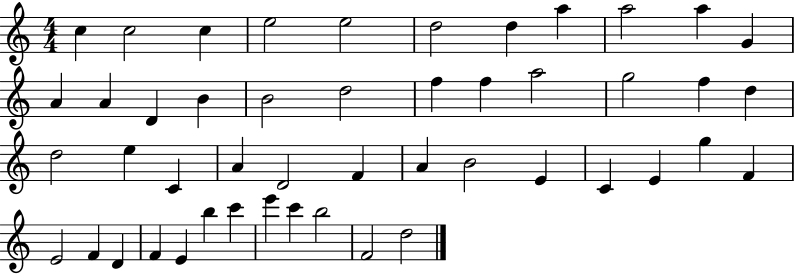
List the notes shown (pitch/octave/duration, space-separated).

C5/q C5/h C5/q E5/h E5/h D5/h D5/q A5/q A5/h A5/q G4/q A4/q A4/q D4/q B4/q B4/h D5/h F5/q F5/q A5/h G5/h F5/q D5/q D5/h E5/q C4/q A4/q D4/h F4/q A4/q B4/h E4/q C4/q E4/q G5/q F4/q E4/h F4/q D4/q F4/q E4/q B5/q C6/q E6/q C6/q B5/h F4/h D5/h